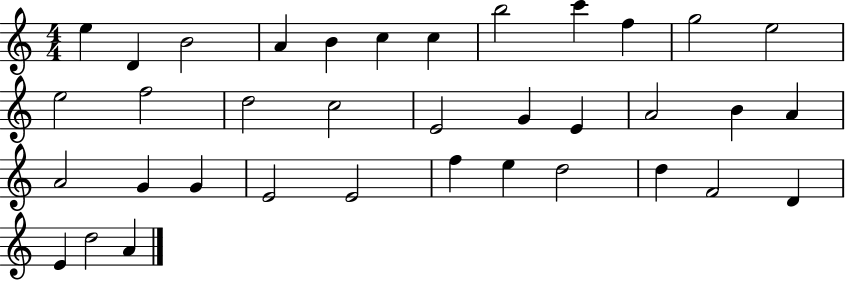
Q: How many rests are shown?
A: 0